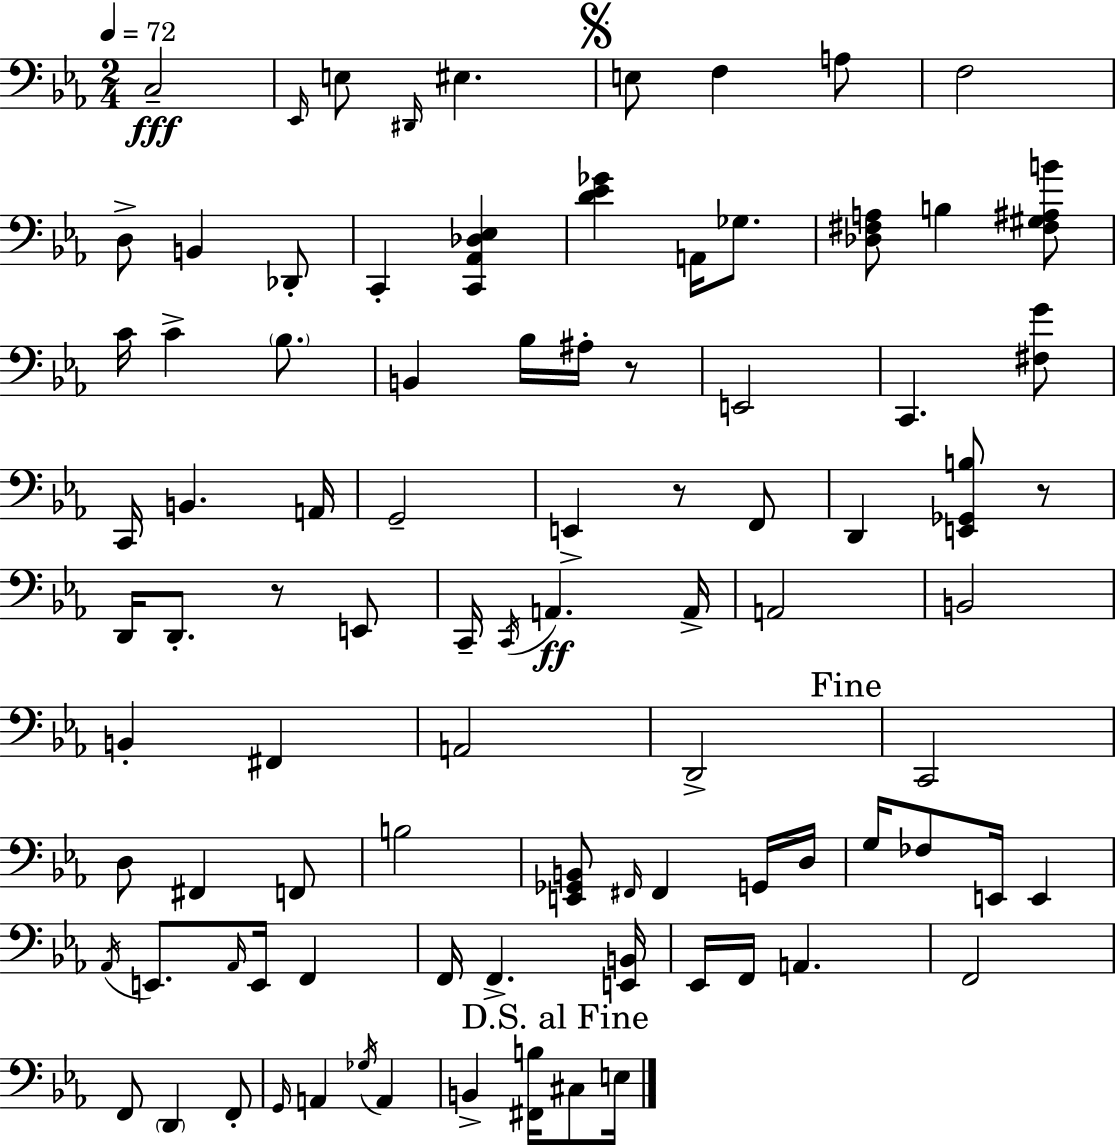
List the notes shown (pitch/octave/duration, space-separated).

C3/h {Eb2/s} E3/e {D#2/s} E#3/q. E3/e F3/q A3/e F3/h D3/e B2/q Db2/e C2/q [C2,Ab2,Db3,Eb3]/q [D4,Eb4,Gb4]/q A2/s Gb3/e. [Db3,F#3,A3]/e B3/q [F#3,G#3,A#3,B4]/e C4/s C4/q Bb3/e. B2/q Bb3/s A#3/s R/e E2/h C2/q. [F#3,G4]/e C2/s B2/q. A2/s G2/h E2/q R/e F2/e D2/q [E2,Gb2,B3]/e R/e D2/s D2/e. R/e E2/e C2/s {C2/s} A2/q. A2/s A2/h B2/h B2/q F#2/q A2/h D2/h C2/h D3/e F#2/q F2/e B3/h [E2,Gb2,B2]/e {F#2/s} F#2/q G2/s D3/s G3/s Fb3/e E2/s E2/q {Ab2/s} E2/e. {Ab2/s} E2/s F2/q F2/s F2/q. [E2,B2]/s Eb2/s F2/s A2/q. F2/h F2/e D2/q F2/e {G2/s} A2/q {Gb3/s} A2/q B2/q [F#2,B3]/s C#3/e E3/s